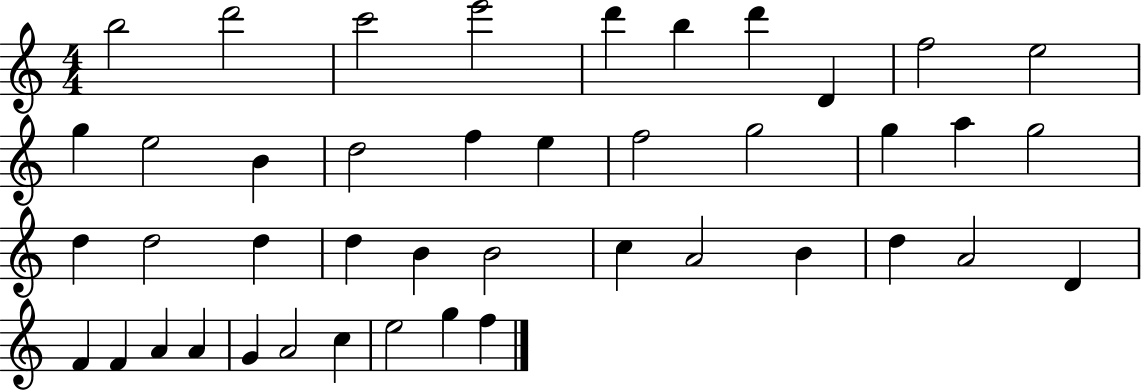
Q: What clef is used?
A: treble